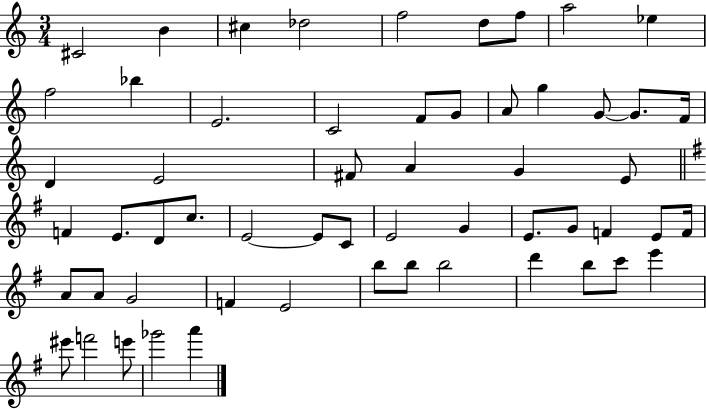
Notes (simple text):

C#4/h B4/q C#5/q Db5/h F5/h D5/e F5/e A5/h Eb5/q F5/h Bb5/q E4/h. C4/h F4/e G4/e A4/e G5/q G4/e G4/e. F4/s D4/q E4/h F#4/e A4/q G4/q E4/e F4/q E4/e. D4/e C5/e. E4/h E4/e C4/e E4/h G4/q E4/e. G4/e F4/q E4/e F4/s A4/e A4/e G4/h F4/q E4/h B5/e B5/e B5/h D6/q B5/e C6/e E6/q E#6/e F6/h E6/e Gb6/h A6/q